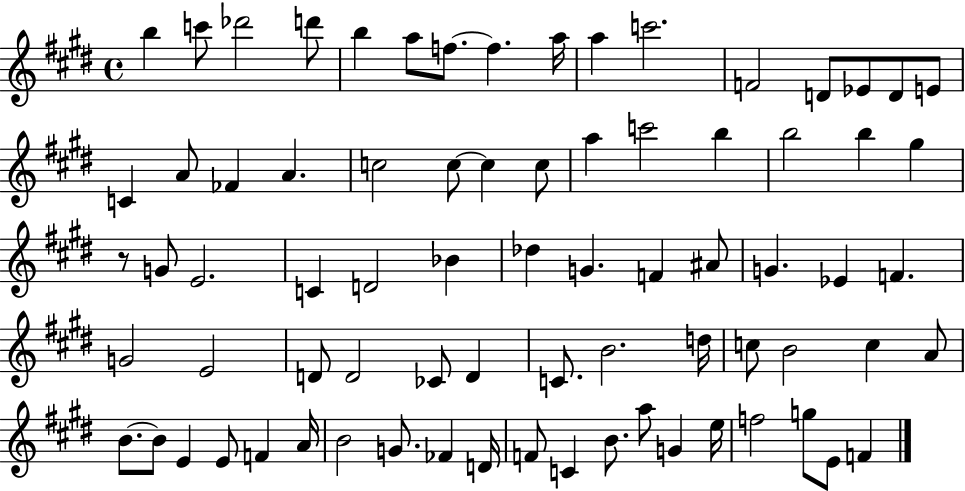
X:1
T:
M:C
L:1/8
K:E
b2 =c' _d'4 =d' | b2 a =f3/2- =f3 a/2 | a2 =c'6 | =F4 =D _E =D =E |
=C2 A _F2 A3 | =c4 =c- =c2 =c | a2 =c'4 b2 | b4 b2 g2 |
z =G E6 | =C2 =D4 _B2 | _d2 =G3 =F2 ^A | =G3 _E2 =F3 |
=G4 E4 | =D =D4 _C =D2 | =C3/2 B6 =d/2 | =c B4 =c2 A |
B3/2- B E2 E =F2 A/2 | B4 =G3/2 _F2 =D/2 | =F =C2 B3/2 a =G2 e/2 | =f4 =g E =F2 |]